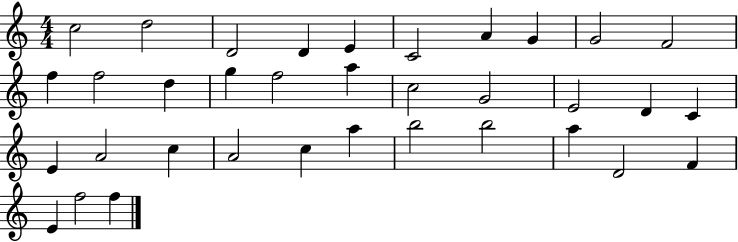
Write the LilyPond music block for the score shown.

{
  \clef treble
  \numericTimeSignature
  \time 4/4
  \key c \major
  c''2 d''2 | d'2 d'4 e'4 | c'2 a'4 g'4 | g'2 f'2 | \break f''4 f''2 d''4 | g''4 f''2 a''4 | c''2 g'2 | e'2 d'4 c'4 | \break e'4 a'2 c''4 | a'2 c''4 a''4 | b''2 b''2 | a''4 d'2 f'4 | \break e'4 f''2 f''4 | \bar "|."
}